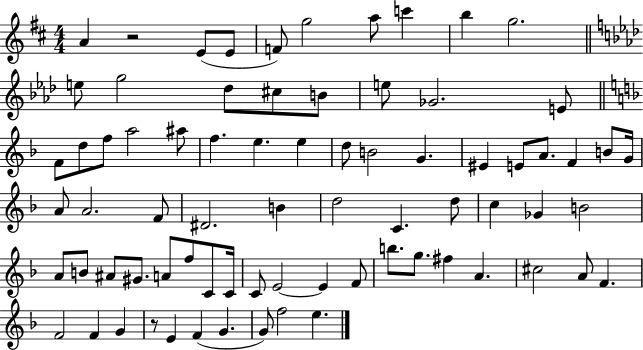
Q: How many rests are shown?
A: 2